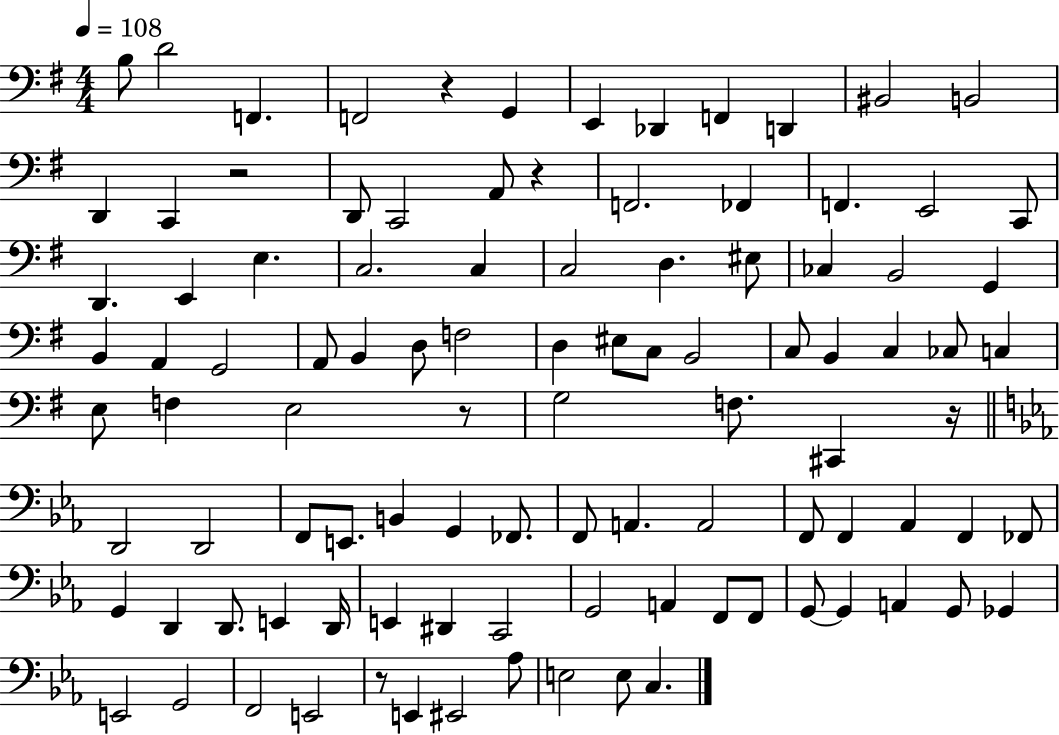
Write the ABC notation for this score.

X:1
T:
M:4/4
L:1/8
Q:1/4=108
K:G clef=bass
B, D4 =F,,3 | =F,,4 z2 G,,2 | E,,2 _D,,2 =F,,2 =D,,2 | ^B,,4 =B,,4 |
D,,2 C,,2 z4 | D,, C,,4 A,, z2 | =F,,6 _F,,2 | =F,,3 E,,4 C,, |
D,,3 E,,2 E,3 | C,6 C,2 | C,4 D,3 ^E, | _C,2 B,,4 G,,2 |
B,,2 A,,2 G,,4 | A,, B,,2 D, =F,4 | D,2 ^E, C, B,,4 | C, B,,2 C,2 _C, =C,2 |
E, =F,2 E,4 z | G,4 =F,3/2 ^C,,2 z/2 ||
K:Eb clef=bass
D,,4 D,,4 | F,, =E,,3/2 =B,,2 G,,2 _F,,3/2 | F,, =A,,3 =A,,4 | F,, F,,2 A,,2 F,,2 _F,, |
G,,2 D,,2 D,,3/2 =E,,2 D,,/2 | =E,,2 ^D,,2 C,,4 | G,,4 =A,,2 F,, F,, | G,,- G,,2 =A,,2 G,, _G,,2 |
=E,,4 G,,4 | F,,4 =E,,4 | z =E,,2 ^E,,4 A, | =E,4 =E, C,3 |]